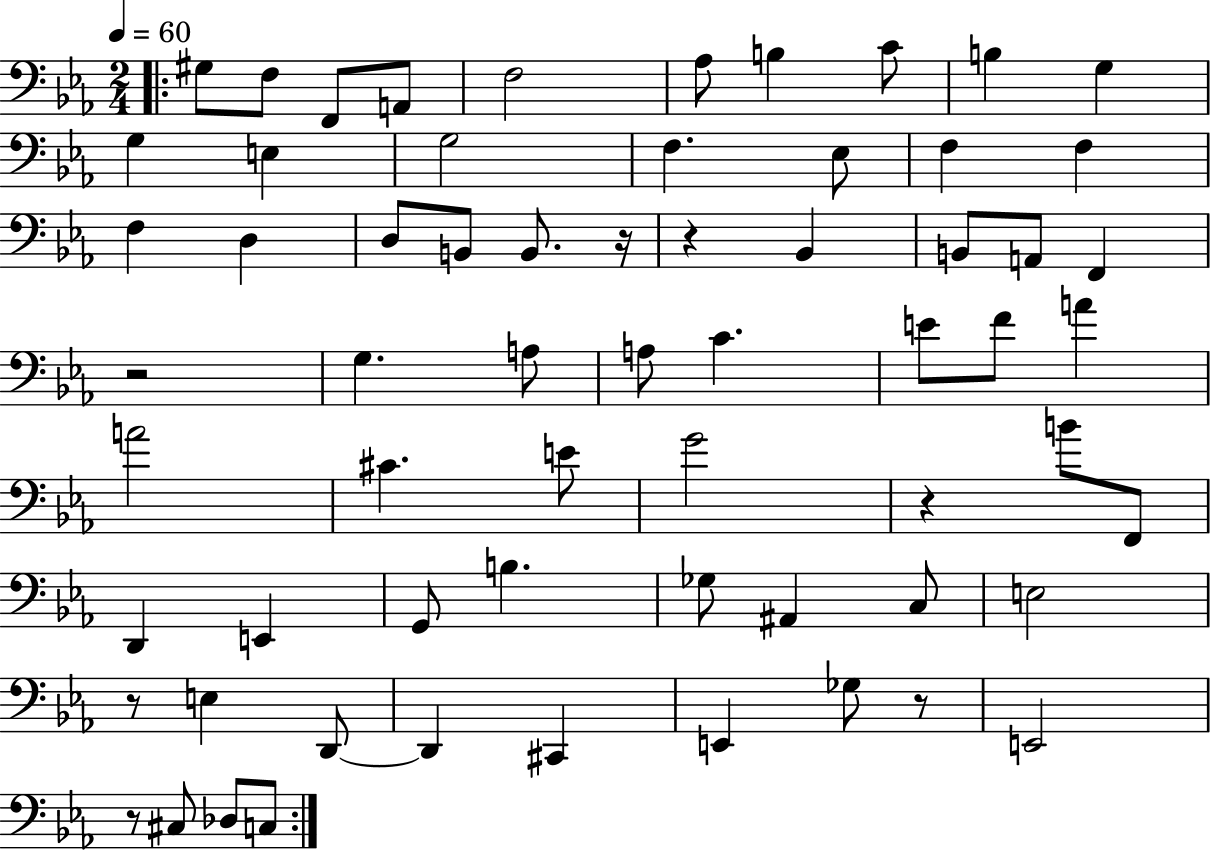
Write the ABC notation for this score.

X:1
T:
M:2/4
L:1/8
Q:1/4=60
K:Eb clef=bass
|: ^G, F, F,, =A,, | F,4 | A, =B,2 C | =B,2 G,2 |
G,2 =E,2 | G,4 | F,3 E, | F,2 F,2 |
F,2 D,2 | D, =B,, =B,,3/2 z/2 | z2 B,,2 | =B,, =A,, F,,2 |
z4 | G,3 =A, | =A, C3 | =E F =A2 |
=A4 | ^C3 =E | G4 | z2 =B F,, |
D,,2 =E,,2 | G,, =B,3 | _G, ^A,,2 C, | =E,4 |
z =E,2 D,,- | D,,2 ^C,,2 | =E,,2 _G, z | =E,,4 |
z ^C, _D, =C, :|